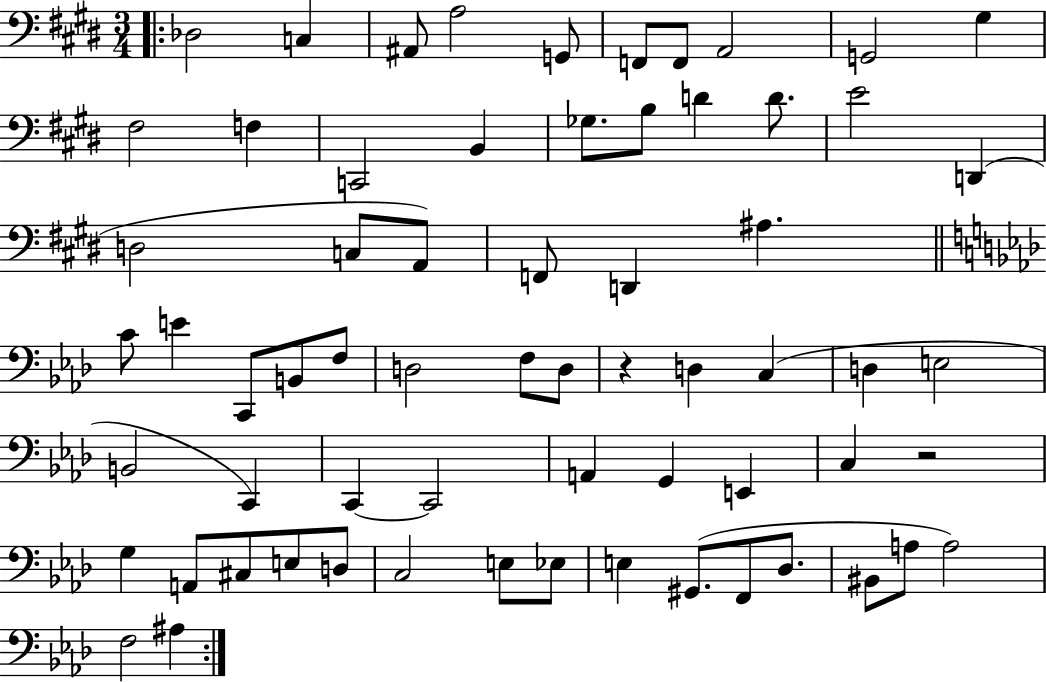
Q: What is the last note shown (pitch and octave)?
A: A#3